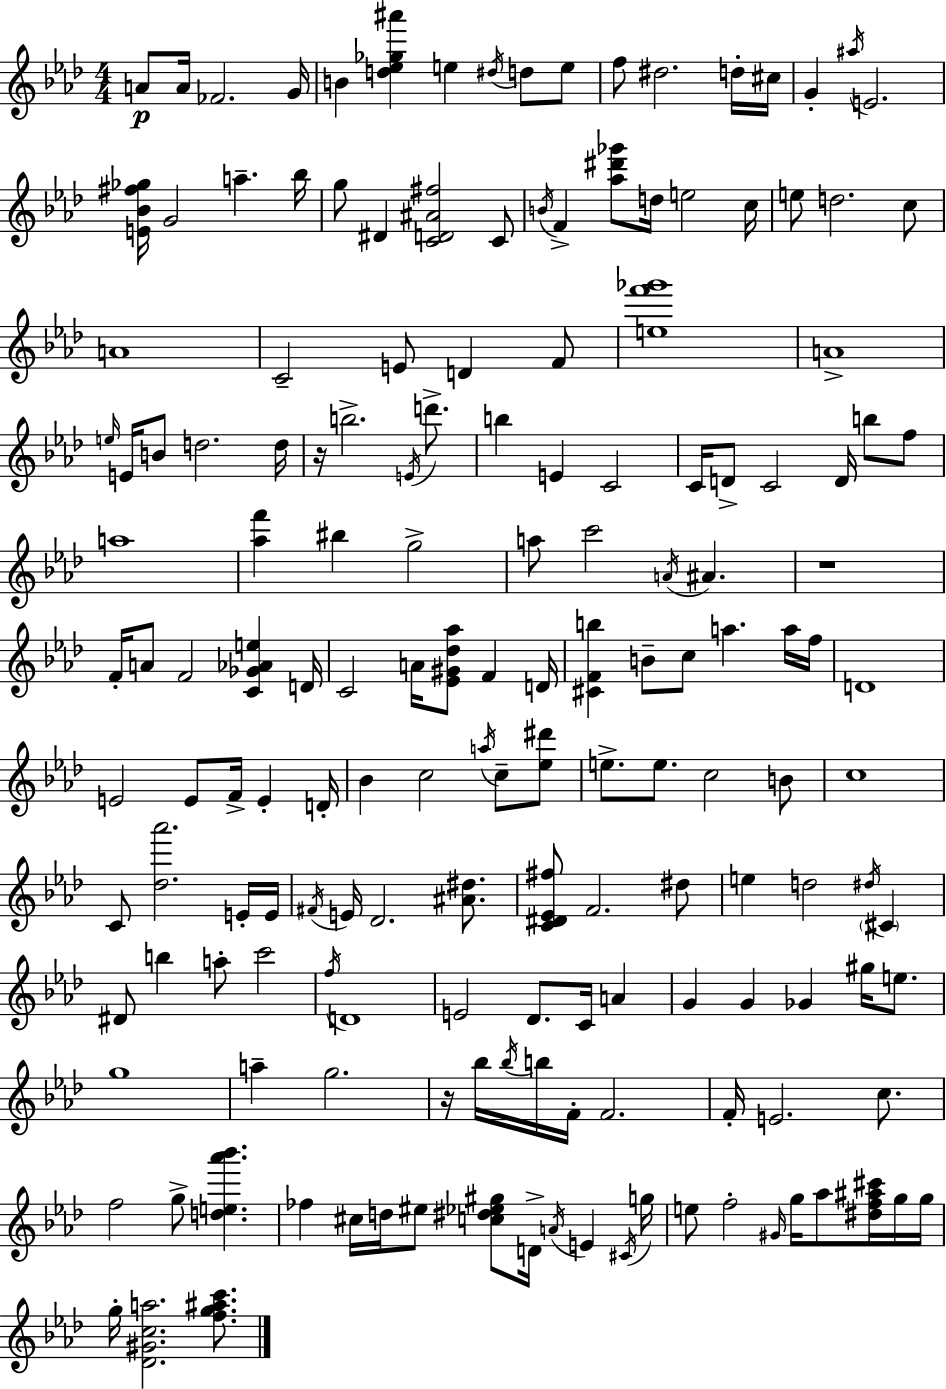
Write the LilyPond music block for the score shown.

{
  \clef treble
  \numericTimeSignature
  \time 4/4
  \key f \minor
  a'8\p a'16 fes'2. g'16 | b'4 <d'' ees'' ges'' ais'''>4 e''4 \acciaccatura { dis''16 } d''8 e''8 | f''8 dis''2. d''16-. cis''16 | g'4-. \acciaccatura { ais''16 } e'2. | \break <e' bes' fis'' ges''>16 g'2 a''4.-- bes''16 | g''8 dis'4 <c' d' ais' fis''>2 c'8 | \acciaccatura { b'16 } f'4-> <aes'' dis''' ges'''>8 d''16 e''2 c''16 | e''8 d''2. c''8 | \break a'1 | c'2-- e'8 d'4 f'8 | <e'' f''' ges'''>1 | a'1-> | \break \grace { e''16 } e'16 b'8 d''2. d''16 | r16 b''2.-> \acciaccatura { e'16 } d'''8.-> | b''4 e'4 c'2 | c'16 d'8-> c'2 d'16 b''8 f''8 | \break a''1 | <aes'' f'''>4 bis''4 g''2-> | a''8 c'''2 \acciaccatura { a'16 } ais'4. | r1 | \break f'16-. a'8 f'2 <c' ges' aes' e''>4 d'16 | c'2 a'16 <ees' gis' des'' aes''>8 f'4 d'16 | <cis' f' b''>4 b'8-- c''8 a''4. a''16 f''16 | d'1 | \break e'2 e'8 f'16-> e'4-. d'16-. | bes'4 c''2 \acciaccatura { a''16 } c''8-- <ees'' dis'''>8 | e''8.-> e''8. c''2 b'8 | c''1 | \break c'8 <des'' aes'''>2. e'16-. e'16 | \acciaccatura { fis'16 } e'16 des'2. <ais' dis''>8. | <c' dis' ees' fis''>8 f'2. dis''8 | e''4 d''2 \acciaccatura { dis''16 } \parenthesize cis'4 | \break dis'8 b''4 a''8-. c'''2 | \acciaccatura { f''16 } d'1 | e'2 des'8. c'16 a'4 | g'4 g'4 ges'4 gis''16 e''8. | \break g''1 | a''4-- g''2. | r16 bes''16 \acciaccatura { bes''16 } b''16 f'16-. f'2. | f'16-. e'2. c''8. | \break f''2 g''8-> <d'' e'' aes''' bes'''>4. | fes''4 cis''16 d''16 eis''8 <c'' dis'' ees'' gis''>8 d'16-> \acciaccatura { a'16 } e'4 \acciaccatura { cis'16 } g''16 | e''8 f''2-. \grace { gis'16 } g''16 aes''8 <dis'' f'' ais'' cis'''>16 g''16 g''16 | g''16-. <des' gis' c'' a''>2. <f'' g'' ais'' c'''>8. | \break \bar "|."
}